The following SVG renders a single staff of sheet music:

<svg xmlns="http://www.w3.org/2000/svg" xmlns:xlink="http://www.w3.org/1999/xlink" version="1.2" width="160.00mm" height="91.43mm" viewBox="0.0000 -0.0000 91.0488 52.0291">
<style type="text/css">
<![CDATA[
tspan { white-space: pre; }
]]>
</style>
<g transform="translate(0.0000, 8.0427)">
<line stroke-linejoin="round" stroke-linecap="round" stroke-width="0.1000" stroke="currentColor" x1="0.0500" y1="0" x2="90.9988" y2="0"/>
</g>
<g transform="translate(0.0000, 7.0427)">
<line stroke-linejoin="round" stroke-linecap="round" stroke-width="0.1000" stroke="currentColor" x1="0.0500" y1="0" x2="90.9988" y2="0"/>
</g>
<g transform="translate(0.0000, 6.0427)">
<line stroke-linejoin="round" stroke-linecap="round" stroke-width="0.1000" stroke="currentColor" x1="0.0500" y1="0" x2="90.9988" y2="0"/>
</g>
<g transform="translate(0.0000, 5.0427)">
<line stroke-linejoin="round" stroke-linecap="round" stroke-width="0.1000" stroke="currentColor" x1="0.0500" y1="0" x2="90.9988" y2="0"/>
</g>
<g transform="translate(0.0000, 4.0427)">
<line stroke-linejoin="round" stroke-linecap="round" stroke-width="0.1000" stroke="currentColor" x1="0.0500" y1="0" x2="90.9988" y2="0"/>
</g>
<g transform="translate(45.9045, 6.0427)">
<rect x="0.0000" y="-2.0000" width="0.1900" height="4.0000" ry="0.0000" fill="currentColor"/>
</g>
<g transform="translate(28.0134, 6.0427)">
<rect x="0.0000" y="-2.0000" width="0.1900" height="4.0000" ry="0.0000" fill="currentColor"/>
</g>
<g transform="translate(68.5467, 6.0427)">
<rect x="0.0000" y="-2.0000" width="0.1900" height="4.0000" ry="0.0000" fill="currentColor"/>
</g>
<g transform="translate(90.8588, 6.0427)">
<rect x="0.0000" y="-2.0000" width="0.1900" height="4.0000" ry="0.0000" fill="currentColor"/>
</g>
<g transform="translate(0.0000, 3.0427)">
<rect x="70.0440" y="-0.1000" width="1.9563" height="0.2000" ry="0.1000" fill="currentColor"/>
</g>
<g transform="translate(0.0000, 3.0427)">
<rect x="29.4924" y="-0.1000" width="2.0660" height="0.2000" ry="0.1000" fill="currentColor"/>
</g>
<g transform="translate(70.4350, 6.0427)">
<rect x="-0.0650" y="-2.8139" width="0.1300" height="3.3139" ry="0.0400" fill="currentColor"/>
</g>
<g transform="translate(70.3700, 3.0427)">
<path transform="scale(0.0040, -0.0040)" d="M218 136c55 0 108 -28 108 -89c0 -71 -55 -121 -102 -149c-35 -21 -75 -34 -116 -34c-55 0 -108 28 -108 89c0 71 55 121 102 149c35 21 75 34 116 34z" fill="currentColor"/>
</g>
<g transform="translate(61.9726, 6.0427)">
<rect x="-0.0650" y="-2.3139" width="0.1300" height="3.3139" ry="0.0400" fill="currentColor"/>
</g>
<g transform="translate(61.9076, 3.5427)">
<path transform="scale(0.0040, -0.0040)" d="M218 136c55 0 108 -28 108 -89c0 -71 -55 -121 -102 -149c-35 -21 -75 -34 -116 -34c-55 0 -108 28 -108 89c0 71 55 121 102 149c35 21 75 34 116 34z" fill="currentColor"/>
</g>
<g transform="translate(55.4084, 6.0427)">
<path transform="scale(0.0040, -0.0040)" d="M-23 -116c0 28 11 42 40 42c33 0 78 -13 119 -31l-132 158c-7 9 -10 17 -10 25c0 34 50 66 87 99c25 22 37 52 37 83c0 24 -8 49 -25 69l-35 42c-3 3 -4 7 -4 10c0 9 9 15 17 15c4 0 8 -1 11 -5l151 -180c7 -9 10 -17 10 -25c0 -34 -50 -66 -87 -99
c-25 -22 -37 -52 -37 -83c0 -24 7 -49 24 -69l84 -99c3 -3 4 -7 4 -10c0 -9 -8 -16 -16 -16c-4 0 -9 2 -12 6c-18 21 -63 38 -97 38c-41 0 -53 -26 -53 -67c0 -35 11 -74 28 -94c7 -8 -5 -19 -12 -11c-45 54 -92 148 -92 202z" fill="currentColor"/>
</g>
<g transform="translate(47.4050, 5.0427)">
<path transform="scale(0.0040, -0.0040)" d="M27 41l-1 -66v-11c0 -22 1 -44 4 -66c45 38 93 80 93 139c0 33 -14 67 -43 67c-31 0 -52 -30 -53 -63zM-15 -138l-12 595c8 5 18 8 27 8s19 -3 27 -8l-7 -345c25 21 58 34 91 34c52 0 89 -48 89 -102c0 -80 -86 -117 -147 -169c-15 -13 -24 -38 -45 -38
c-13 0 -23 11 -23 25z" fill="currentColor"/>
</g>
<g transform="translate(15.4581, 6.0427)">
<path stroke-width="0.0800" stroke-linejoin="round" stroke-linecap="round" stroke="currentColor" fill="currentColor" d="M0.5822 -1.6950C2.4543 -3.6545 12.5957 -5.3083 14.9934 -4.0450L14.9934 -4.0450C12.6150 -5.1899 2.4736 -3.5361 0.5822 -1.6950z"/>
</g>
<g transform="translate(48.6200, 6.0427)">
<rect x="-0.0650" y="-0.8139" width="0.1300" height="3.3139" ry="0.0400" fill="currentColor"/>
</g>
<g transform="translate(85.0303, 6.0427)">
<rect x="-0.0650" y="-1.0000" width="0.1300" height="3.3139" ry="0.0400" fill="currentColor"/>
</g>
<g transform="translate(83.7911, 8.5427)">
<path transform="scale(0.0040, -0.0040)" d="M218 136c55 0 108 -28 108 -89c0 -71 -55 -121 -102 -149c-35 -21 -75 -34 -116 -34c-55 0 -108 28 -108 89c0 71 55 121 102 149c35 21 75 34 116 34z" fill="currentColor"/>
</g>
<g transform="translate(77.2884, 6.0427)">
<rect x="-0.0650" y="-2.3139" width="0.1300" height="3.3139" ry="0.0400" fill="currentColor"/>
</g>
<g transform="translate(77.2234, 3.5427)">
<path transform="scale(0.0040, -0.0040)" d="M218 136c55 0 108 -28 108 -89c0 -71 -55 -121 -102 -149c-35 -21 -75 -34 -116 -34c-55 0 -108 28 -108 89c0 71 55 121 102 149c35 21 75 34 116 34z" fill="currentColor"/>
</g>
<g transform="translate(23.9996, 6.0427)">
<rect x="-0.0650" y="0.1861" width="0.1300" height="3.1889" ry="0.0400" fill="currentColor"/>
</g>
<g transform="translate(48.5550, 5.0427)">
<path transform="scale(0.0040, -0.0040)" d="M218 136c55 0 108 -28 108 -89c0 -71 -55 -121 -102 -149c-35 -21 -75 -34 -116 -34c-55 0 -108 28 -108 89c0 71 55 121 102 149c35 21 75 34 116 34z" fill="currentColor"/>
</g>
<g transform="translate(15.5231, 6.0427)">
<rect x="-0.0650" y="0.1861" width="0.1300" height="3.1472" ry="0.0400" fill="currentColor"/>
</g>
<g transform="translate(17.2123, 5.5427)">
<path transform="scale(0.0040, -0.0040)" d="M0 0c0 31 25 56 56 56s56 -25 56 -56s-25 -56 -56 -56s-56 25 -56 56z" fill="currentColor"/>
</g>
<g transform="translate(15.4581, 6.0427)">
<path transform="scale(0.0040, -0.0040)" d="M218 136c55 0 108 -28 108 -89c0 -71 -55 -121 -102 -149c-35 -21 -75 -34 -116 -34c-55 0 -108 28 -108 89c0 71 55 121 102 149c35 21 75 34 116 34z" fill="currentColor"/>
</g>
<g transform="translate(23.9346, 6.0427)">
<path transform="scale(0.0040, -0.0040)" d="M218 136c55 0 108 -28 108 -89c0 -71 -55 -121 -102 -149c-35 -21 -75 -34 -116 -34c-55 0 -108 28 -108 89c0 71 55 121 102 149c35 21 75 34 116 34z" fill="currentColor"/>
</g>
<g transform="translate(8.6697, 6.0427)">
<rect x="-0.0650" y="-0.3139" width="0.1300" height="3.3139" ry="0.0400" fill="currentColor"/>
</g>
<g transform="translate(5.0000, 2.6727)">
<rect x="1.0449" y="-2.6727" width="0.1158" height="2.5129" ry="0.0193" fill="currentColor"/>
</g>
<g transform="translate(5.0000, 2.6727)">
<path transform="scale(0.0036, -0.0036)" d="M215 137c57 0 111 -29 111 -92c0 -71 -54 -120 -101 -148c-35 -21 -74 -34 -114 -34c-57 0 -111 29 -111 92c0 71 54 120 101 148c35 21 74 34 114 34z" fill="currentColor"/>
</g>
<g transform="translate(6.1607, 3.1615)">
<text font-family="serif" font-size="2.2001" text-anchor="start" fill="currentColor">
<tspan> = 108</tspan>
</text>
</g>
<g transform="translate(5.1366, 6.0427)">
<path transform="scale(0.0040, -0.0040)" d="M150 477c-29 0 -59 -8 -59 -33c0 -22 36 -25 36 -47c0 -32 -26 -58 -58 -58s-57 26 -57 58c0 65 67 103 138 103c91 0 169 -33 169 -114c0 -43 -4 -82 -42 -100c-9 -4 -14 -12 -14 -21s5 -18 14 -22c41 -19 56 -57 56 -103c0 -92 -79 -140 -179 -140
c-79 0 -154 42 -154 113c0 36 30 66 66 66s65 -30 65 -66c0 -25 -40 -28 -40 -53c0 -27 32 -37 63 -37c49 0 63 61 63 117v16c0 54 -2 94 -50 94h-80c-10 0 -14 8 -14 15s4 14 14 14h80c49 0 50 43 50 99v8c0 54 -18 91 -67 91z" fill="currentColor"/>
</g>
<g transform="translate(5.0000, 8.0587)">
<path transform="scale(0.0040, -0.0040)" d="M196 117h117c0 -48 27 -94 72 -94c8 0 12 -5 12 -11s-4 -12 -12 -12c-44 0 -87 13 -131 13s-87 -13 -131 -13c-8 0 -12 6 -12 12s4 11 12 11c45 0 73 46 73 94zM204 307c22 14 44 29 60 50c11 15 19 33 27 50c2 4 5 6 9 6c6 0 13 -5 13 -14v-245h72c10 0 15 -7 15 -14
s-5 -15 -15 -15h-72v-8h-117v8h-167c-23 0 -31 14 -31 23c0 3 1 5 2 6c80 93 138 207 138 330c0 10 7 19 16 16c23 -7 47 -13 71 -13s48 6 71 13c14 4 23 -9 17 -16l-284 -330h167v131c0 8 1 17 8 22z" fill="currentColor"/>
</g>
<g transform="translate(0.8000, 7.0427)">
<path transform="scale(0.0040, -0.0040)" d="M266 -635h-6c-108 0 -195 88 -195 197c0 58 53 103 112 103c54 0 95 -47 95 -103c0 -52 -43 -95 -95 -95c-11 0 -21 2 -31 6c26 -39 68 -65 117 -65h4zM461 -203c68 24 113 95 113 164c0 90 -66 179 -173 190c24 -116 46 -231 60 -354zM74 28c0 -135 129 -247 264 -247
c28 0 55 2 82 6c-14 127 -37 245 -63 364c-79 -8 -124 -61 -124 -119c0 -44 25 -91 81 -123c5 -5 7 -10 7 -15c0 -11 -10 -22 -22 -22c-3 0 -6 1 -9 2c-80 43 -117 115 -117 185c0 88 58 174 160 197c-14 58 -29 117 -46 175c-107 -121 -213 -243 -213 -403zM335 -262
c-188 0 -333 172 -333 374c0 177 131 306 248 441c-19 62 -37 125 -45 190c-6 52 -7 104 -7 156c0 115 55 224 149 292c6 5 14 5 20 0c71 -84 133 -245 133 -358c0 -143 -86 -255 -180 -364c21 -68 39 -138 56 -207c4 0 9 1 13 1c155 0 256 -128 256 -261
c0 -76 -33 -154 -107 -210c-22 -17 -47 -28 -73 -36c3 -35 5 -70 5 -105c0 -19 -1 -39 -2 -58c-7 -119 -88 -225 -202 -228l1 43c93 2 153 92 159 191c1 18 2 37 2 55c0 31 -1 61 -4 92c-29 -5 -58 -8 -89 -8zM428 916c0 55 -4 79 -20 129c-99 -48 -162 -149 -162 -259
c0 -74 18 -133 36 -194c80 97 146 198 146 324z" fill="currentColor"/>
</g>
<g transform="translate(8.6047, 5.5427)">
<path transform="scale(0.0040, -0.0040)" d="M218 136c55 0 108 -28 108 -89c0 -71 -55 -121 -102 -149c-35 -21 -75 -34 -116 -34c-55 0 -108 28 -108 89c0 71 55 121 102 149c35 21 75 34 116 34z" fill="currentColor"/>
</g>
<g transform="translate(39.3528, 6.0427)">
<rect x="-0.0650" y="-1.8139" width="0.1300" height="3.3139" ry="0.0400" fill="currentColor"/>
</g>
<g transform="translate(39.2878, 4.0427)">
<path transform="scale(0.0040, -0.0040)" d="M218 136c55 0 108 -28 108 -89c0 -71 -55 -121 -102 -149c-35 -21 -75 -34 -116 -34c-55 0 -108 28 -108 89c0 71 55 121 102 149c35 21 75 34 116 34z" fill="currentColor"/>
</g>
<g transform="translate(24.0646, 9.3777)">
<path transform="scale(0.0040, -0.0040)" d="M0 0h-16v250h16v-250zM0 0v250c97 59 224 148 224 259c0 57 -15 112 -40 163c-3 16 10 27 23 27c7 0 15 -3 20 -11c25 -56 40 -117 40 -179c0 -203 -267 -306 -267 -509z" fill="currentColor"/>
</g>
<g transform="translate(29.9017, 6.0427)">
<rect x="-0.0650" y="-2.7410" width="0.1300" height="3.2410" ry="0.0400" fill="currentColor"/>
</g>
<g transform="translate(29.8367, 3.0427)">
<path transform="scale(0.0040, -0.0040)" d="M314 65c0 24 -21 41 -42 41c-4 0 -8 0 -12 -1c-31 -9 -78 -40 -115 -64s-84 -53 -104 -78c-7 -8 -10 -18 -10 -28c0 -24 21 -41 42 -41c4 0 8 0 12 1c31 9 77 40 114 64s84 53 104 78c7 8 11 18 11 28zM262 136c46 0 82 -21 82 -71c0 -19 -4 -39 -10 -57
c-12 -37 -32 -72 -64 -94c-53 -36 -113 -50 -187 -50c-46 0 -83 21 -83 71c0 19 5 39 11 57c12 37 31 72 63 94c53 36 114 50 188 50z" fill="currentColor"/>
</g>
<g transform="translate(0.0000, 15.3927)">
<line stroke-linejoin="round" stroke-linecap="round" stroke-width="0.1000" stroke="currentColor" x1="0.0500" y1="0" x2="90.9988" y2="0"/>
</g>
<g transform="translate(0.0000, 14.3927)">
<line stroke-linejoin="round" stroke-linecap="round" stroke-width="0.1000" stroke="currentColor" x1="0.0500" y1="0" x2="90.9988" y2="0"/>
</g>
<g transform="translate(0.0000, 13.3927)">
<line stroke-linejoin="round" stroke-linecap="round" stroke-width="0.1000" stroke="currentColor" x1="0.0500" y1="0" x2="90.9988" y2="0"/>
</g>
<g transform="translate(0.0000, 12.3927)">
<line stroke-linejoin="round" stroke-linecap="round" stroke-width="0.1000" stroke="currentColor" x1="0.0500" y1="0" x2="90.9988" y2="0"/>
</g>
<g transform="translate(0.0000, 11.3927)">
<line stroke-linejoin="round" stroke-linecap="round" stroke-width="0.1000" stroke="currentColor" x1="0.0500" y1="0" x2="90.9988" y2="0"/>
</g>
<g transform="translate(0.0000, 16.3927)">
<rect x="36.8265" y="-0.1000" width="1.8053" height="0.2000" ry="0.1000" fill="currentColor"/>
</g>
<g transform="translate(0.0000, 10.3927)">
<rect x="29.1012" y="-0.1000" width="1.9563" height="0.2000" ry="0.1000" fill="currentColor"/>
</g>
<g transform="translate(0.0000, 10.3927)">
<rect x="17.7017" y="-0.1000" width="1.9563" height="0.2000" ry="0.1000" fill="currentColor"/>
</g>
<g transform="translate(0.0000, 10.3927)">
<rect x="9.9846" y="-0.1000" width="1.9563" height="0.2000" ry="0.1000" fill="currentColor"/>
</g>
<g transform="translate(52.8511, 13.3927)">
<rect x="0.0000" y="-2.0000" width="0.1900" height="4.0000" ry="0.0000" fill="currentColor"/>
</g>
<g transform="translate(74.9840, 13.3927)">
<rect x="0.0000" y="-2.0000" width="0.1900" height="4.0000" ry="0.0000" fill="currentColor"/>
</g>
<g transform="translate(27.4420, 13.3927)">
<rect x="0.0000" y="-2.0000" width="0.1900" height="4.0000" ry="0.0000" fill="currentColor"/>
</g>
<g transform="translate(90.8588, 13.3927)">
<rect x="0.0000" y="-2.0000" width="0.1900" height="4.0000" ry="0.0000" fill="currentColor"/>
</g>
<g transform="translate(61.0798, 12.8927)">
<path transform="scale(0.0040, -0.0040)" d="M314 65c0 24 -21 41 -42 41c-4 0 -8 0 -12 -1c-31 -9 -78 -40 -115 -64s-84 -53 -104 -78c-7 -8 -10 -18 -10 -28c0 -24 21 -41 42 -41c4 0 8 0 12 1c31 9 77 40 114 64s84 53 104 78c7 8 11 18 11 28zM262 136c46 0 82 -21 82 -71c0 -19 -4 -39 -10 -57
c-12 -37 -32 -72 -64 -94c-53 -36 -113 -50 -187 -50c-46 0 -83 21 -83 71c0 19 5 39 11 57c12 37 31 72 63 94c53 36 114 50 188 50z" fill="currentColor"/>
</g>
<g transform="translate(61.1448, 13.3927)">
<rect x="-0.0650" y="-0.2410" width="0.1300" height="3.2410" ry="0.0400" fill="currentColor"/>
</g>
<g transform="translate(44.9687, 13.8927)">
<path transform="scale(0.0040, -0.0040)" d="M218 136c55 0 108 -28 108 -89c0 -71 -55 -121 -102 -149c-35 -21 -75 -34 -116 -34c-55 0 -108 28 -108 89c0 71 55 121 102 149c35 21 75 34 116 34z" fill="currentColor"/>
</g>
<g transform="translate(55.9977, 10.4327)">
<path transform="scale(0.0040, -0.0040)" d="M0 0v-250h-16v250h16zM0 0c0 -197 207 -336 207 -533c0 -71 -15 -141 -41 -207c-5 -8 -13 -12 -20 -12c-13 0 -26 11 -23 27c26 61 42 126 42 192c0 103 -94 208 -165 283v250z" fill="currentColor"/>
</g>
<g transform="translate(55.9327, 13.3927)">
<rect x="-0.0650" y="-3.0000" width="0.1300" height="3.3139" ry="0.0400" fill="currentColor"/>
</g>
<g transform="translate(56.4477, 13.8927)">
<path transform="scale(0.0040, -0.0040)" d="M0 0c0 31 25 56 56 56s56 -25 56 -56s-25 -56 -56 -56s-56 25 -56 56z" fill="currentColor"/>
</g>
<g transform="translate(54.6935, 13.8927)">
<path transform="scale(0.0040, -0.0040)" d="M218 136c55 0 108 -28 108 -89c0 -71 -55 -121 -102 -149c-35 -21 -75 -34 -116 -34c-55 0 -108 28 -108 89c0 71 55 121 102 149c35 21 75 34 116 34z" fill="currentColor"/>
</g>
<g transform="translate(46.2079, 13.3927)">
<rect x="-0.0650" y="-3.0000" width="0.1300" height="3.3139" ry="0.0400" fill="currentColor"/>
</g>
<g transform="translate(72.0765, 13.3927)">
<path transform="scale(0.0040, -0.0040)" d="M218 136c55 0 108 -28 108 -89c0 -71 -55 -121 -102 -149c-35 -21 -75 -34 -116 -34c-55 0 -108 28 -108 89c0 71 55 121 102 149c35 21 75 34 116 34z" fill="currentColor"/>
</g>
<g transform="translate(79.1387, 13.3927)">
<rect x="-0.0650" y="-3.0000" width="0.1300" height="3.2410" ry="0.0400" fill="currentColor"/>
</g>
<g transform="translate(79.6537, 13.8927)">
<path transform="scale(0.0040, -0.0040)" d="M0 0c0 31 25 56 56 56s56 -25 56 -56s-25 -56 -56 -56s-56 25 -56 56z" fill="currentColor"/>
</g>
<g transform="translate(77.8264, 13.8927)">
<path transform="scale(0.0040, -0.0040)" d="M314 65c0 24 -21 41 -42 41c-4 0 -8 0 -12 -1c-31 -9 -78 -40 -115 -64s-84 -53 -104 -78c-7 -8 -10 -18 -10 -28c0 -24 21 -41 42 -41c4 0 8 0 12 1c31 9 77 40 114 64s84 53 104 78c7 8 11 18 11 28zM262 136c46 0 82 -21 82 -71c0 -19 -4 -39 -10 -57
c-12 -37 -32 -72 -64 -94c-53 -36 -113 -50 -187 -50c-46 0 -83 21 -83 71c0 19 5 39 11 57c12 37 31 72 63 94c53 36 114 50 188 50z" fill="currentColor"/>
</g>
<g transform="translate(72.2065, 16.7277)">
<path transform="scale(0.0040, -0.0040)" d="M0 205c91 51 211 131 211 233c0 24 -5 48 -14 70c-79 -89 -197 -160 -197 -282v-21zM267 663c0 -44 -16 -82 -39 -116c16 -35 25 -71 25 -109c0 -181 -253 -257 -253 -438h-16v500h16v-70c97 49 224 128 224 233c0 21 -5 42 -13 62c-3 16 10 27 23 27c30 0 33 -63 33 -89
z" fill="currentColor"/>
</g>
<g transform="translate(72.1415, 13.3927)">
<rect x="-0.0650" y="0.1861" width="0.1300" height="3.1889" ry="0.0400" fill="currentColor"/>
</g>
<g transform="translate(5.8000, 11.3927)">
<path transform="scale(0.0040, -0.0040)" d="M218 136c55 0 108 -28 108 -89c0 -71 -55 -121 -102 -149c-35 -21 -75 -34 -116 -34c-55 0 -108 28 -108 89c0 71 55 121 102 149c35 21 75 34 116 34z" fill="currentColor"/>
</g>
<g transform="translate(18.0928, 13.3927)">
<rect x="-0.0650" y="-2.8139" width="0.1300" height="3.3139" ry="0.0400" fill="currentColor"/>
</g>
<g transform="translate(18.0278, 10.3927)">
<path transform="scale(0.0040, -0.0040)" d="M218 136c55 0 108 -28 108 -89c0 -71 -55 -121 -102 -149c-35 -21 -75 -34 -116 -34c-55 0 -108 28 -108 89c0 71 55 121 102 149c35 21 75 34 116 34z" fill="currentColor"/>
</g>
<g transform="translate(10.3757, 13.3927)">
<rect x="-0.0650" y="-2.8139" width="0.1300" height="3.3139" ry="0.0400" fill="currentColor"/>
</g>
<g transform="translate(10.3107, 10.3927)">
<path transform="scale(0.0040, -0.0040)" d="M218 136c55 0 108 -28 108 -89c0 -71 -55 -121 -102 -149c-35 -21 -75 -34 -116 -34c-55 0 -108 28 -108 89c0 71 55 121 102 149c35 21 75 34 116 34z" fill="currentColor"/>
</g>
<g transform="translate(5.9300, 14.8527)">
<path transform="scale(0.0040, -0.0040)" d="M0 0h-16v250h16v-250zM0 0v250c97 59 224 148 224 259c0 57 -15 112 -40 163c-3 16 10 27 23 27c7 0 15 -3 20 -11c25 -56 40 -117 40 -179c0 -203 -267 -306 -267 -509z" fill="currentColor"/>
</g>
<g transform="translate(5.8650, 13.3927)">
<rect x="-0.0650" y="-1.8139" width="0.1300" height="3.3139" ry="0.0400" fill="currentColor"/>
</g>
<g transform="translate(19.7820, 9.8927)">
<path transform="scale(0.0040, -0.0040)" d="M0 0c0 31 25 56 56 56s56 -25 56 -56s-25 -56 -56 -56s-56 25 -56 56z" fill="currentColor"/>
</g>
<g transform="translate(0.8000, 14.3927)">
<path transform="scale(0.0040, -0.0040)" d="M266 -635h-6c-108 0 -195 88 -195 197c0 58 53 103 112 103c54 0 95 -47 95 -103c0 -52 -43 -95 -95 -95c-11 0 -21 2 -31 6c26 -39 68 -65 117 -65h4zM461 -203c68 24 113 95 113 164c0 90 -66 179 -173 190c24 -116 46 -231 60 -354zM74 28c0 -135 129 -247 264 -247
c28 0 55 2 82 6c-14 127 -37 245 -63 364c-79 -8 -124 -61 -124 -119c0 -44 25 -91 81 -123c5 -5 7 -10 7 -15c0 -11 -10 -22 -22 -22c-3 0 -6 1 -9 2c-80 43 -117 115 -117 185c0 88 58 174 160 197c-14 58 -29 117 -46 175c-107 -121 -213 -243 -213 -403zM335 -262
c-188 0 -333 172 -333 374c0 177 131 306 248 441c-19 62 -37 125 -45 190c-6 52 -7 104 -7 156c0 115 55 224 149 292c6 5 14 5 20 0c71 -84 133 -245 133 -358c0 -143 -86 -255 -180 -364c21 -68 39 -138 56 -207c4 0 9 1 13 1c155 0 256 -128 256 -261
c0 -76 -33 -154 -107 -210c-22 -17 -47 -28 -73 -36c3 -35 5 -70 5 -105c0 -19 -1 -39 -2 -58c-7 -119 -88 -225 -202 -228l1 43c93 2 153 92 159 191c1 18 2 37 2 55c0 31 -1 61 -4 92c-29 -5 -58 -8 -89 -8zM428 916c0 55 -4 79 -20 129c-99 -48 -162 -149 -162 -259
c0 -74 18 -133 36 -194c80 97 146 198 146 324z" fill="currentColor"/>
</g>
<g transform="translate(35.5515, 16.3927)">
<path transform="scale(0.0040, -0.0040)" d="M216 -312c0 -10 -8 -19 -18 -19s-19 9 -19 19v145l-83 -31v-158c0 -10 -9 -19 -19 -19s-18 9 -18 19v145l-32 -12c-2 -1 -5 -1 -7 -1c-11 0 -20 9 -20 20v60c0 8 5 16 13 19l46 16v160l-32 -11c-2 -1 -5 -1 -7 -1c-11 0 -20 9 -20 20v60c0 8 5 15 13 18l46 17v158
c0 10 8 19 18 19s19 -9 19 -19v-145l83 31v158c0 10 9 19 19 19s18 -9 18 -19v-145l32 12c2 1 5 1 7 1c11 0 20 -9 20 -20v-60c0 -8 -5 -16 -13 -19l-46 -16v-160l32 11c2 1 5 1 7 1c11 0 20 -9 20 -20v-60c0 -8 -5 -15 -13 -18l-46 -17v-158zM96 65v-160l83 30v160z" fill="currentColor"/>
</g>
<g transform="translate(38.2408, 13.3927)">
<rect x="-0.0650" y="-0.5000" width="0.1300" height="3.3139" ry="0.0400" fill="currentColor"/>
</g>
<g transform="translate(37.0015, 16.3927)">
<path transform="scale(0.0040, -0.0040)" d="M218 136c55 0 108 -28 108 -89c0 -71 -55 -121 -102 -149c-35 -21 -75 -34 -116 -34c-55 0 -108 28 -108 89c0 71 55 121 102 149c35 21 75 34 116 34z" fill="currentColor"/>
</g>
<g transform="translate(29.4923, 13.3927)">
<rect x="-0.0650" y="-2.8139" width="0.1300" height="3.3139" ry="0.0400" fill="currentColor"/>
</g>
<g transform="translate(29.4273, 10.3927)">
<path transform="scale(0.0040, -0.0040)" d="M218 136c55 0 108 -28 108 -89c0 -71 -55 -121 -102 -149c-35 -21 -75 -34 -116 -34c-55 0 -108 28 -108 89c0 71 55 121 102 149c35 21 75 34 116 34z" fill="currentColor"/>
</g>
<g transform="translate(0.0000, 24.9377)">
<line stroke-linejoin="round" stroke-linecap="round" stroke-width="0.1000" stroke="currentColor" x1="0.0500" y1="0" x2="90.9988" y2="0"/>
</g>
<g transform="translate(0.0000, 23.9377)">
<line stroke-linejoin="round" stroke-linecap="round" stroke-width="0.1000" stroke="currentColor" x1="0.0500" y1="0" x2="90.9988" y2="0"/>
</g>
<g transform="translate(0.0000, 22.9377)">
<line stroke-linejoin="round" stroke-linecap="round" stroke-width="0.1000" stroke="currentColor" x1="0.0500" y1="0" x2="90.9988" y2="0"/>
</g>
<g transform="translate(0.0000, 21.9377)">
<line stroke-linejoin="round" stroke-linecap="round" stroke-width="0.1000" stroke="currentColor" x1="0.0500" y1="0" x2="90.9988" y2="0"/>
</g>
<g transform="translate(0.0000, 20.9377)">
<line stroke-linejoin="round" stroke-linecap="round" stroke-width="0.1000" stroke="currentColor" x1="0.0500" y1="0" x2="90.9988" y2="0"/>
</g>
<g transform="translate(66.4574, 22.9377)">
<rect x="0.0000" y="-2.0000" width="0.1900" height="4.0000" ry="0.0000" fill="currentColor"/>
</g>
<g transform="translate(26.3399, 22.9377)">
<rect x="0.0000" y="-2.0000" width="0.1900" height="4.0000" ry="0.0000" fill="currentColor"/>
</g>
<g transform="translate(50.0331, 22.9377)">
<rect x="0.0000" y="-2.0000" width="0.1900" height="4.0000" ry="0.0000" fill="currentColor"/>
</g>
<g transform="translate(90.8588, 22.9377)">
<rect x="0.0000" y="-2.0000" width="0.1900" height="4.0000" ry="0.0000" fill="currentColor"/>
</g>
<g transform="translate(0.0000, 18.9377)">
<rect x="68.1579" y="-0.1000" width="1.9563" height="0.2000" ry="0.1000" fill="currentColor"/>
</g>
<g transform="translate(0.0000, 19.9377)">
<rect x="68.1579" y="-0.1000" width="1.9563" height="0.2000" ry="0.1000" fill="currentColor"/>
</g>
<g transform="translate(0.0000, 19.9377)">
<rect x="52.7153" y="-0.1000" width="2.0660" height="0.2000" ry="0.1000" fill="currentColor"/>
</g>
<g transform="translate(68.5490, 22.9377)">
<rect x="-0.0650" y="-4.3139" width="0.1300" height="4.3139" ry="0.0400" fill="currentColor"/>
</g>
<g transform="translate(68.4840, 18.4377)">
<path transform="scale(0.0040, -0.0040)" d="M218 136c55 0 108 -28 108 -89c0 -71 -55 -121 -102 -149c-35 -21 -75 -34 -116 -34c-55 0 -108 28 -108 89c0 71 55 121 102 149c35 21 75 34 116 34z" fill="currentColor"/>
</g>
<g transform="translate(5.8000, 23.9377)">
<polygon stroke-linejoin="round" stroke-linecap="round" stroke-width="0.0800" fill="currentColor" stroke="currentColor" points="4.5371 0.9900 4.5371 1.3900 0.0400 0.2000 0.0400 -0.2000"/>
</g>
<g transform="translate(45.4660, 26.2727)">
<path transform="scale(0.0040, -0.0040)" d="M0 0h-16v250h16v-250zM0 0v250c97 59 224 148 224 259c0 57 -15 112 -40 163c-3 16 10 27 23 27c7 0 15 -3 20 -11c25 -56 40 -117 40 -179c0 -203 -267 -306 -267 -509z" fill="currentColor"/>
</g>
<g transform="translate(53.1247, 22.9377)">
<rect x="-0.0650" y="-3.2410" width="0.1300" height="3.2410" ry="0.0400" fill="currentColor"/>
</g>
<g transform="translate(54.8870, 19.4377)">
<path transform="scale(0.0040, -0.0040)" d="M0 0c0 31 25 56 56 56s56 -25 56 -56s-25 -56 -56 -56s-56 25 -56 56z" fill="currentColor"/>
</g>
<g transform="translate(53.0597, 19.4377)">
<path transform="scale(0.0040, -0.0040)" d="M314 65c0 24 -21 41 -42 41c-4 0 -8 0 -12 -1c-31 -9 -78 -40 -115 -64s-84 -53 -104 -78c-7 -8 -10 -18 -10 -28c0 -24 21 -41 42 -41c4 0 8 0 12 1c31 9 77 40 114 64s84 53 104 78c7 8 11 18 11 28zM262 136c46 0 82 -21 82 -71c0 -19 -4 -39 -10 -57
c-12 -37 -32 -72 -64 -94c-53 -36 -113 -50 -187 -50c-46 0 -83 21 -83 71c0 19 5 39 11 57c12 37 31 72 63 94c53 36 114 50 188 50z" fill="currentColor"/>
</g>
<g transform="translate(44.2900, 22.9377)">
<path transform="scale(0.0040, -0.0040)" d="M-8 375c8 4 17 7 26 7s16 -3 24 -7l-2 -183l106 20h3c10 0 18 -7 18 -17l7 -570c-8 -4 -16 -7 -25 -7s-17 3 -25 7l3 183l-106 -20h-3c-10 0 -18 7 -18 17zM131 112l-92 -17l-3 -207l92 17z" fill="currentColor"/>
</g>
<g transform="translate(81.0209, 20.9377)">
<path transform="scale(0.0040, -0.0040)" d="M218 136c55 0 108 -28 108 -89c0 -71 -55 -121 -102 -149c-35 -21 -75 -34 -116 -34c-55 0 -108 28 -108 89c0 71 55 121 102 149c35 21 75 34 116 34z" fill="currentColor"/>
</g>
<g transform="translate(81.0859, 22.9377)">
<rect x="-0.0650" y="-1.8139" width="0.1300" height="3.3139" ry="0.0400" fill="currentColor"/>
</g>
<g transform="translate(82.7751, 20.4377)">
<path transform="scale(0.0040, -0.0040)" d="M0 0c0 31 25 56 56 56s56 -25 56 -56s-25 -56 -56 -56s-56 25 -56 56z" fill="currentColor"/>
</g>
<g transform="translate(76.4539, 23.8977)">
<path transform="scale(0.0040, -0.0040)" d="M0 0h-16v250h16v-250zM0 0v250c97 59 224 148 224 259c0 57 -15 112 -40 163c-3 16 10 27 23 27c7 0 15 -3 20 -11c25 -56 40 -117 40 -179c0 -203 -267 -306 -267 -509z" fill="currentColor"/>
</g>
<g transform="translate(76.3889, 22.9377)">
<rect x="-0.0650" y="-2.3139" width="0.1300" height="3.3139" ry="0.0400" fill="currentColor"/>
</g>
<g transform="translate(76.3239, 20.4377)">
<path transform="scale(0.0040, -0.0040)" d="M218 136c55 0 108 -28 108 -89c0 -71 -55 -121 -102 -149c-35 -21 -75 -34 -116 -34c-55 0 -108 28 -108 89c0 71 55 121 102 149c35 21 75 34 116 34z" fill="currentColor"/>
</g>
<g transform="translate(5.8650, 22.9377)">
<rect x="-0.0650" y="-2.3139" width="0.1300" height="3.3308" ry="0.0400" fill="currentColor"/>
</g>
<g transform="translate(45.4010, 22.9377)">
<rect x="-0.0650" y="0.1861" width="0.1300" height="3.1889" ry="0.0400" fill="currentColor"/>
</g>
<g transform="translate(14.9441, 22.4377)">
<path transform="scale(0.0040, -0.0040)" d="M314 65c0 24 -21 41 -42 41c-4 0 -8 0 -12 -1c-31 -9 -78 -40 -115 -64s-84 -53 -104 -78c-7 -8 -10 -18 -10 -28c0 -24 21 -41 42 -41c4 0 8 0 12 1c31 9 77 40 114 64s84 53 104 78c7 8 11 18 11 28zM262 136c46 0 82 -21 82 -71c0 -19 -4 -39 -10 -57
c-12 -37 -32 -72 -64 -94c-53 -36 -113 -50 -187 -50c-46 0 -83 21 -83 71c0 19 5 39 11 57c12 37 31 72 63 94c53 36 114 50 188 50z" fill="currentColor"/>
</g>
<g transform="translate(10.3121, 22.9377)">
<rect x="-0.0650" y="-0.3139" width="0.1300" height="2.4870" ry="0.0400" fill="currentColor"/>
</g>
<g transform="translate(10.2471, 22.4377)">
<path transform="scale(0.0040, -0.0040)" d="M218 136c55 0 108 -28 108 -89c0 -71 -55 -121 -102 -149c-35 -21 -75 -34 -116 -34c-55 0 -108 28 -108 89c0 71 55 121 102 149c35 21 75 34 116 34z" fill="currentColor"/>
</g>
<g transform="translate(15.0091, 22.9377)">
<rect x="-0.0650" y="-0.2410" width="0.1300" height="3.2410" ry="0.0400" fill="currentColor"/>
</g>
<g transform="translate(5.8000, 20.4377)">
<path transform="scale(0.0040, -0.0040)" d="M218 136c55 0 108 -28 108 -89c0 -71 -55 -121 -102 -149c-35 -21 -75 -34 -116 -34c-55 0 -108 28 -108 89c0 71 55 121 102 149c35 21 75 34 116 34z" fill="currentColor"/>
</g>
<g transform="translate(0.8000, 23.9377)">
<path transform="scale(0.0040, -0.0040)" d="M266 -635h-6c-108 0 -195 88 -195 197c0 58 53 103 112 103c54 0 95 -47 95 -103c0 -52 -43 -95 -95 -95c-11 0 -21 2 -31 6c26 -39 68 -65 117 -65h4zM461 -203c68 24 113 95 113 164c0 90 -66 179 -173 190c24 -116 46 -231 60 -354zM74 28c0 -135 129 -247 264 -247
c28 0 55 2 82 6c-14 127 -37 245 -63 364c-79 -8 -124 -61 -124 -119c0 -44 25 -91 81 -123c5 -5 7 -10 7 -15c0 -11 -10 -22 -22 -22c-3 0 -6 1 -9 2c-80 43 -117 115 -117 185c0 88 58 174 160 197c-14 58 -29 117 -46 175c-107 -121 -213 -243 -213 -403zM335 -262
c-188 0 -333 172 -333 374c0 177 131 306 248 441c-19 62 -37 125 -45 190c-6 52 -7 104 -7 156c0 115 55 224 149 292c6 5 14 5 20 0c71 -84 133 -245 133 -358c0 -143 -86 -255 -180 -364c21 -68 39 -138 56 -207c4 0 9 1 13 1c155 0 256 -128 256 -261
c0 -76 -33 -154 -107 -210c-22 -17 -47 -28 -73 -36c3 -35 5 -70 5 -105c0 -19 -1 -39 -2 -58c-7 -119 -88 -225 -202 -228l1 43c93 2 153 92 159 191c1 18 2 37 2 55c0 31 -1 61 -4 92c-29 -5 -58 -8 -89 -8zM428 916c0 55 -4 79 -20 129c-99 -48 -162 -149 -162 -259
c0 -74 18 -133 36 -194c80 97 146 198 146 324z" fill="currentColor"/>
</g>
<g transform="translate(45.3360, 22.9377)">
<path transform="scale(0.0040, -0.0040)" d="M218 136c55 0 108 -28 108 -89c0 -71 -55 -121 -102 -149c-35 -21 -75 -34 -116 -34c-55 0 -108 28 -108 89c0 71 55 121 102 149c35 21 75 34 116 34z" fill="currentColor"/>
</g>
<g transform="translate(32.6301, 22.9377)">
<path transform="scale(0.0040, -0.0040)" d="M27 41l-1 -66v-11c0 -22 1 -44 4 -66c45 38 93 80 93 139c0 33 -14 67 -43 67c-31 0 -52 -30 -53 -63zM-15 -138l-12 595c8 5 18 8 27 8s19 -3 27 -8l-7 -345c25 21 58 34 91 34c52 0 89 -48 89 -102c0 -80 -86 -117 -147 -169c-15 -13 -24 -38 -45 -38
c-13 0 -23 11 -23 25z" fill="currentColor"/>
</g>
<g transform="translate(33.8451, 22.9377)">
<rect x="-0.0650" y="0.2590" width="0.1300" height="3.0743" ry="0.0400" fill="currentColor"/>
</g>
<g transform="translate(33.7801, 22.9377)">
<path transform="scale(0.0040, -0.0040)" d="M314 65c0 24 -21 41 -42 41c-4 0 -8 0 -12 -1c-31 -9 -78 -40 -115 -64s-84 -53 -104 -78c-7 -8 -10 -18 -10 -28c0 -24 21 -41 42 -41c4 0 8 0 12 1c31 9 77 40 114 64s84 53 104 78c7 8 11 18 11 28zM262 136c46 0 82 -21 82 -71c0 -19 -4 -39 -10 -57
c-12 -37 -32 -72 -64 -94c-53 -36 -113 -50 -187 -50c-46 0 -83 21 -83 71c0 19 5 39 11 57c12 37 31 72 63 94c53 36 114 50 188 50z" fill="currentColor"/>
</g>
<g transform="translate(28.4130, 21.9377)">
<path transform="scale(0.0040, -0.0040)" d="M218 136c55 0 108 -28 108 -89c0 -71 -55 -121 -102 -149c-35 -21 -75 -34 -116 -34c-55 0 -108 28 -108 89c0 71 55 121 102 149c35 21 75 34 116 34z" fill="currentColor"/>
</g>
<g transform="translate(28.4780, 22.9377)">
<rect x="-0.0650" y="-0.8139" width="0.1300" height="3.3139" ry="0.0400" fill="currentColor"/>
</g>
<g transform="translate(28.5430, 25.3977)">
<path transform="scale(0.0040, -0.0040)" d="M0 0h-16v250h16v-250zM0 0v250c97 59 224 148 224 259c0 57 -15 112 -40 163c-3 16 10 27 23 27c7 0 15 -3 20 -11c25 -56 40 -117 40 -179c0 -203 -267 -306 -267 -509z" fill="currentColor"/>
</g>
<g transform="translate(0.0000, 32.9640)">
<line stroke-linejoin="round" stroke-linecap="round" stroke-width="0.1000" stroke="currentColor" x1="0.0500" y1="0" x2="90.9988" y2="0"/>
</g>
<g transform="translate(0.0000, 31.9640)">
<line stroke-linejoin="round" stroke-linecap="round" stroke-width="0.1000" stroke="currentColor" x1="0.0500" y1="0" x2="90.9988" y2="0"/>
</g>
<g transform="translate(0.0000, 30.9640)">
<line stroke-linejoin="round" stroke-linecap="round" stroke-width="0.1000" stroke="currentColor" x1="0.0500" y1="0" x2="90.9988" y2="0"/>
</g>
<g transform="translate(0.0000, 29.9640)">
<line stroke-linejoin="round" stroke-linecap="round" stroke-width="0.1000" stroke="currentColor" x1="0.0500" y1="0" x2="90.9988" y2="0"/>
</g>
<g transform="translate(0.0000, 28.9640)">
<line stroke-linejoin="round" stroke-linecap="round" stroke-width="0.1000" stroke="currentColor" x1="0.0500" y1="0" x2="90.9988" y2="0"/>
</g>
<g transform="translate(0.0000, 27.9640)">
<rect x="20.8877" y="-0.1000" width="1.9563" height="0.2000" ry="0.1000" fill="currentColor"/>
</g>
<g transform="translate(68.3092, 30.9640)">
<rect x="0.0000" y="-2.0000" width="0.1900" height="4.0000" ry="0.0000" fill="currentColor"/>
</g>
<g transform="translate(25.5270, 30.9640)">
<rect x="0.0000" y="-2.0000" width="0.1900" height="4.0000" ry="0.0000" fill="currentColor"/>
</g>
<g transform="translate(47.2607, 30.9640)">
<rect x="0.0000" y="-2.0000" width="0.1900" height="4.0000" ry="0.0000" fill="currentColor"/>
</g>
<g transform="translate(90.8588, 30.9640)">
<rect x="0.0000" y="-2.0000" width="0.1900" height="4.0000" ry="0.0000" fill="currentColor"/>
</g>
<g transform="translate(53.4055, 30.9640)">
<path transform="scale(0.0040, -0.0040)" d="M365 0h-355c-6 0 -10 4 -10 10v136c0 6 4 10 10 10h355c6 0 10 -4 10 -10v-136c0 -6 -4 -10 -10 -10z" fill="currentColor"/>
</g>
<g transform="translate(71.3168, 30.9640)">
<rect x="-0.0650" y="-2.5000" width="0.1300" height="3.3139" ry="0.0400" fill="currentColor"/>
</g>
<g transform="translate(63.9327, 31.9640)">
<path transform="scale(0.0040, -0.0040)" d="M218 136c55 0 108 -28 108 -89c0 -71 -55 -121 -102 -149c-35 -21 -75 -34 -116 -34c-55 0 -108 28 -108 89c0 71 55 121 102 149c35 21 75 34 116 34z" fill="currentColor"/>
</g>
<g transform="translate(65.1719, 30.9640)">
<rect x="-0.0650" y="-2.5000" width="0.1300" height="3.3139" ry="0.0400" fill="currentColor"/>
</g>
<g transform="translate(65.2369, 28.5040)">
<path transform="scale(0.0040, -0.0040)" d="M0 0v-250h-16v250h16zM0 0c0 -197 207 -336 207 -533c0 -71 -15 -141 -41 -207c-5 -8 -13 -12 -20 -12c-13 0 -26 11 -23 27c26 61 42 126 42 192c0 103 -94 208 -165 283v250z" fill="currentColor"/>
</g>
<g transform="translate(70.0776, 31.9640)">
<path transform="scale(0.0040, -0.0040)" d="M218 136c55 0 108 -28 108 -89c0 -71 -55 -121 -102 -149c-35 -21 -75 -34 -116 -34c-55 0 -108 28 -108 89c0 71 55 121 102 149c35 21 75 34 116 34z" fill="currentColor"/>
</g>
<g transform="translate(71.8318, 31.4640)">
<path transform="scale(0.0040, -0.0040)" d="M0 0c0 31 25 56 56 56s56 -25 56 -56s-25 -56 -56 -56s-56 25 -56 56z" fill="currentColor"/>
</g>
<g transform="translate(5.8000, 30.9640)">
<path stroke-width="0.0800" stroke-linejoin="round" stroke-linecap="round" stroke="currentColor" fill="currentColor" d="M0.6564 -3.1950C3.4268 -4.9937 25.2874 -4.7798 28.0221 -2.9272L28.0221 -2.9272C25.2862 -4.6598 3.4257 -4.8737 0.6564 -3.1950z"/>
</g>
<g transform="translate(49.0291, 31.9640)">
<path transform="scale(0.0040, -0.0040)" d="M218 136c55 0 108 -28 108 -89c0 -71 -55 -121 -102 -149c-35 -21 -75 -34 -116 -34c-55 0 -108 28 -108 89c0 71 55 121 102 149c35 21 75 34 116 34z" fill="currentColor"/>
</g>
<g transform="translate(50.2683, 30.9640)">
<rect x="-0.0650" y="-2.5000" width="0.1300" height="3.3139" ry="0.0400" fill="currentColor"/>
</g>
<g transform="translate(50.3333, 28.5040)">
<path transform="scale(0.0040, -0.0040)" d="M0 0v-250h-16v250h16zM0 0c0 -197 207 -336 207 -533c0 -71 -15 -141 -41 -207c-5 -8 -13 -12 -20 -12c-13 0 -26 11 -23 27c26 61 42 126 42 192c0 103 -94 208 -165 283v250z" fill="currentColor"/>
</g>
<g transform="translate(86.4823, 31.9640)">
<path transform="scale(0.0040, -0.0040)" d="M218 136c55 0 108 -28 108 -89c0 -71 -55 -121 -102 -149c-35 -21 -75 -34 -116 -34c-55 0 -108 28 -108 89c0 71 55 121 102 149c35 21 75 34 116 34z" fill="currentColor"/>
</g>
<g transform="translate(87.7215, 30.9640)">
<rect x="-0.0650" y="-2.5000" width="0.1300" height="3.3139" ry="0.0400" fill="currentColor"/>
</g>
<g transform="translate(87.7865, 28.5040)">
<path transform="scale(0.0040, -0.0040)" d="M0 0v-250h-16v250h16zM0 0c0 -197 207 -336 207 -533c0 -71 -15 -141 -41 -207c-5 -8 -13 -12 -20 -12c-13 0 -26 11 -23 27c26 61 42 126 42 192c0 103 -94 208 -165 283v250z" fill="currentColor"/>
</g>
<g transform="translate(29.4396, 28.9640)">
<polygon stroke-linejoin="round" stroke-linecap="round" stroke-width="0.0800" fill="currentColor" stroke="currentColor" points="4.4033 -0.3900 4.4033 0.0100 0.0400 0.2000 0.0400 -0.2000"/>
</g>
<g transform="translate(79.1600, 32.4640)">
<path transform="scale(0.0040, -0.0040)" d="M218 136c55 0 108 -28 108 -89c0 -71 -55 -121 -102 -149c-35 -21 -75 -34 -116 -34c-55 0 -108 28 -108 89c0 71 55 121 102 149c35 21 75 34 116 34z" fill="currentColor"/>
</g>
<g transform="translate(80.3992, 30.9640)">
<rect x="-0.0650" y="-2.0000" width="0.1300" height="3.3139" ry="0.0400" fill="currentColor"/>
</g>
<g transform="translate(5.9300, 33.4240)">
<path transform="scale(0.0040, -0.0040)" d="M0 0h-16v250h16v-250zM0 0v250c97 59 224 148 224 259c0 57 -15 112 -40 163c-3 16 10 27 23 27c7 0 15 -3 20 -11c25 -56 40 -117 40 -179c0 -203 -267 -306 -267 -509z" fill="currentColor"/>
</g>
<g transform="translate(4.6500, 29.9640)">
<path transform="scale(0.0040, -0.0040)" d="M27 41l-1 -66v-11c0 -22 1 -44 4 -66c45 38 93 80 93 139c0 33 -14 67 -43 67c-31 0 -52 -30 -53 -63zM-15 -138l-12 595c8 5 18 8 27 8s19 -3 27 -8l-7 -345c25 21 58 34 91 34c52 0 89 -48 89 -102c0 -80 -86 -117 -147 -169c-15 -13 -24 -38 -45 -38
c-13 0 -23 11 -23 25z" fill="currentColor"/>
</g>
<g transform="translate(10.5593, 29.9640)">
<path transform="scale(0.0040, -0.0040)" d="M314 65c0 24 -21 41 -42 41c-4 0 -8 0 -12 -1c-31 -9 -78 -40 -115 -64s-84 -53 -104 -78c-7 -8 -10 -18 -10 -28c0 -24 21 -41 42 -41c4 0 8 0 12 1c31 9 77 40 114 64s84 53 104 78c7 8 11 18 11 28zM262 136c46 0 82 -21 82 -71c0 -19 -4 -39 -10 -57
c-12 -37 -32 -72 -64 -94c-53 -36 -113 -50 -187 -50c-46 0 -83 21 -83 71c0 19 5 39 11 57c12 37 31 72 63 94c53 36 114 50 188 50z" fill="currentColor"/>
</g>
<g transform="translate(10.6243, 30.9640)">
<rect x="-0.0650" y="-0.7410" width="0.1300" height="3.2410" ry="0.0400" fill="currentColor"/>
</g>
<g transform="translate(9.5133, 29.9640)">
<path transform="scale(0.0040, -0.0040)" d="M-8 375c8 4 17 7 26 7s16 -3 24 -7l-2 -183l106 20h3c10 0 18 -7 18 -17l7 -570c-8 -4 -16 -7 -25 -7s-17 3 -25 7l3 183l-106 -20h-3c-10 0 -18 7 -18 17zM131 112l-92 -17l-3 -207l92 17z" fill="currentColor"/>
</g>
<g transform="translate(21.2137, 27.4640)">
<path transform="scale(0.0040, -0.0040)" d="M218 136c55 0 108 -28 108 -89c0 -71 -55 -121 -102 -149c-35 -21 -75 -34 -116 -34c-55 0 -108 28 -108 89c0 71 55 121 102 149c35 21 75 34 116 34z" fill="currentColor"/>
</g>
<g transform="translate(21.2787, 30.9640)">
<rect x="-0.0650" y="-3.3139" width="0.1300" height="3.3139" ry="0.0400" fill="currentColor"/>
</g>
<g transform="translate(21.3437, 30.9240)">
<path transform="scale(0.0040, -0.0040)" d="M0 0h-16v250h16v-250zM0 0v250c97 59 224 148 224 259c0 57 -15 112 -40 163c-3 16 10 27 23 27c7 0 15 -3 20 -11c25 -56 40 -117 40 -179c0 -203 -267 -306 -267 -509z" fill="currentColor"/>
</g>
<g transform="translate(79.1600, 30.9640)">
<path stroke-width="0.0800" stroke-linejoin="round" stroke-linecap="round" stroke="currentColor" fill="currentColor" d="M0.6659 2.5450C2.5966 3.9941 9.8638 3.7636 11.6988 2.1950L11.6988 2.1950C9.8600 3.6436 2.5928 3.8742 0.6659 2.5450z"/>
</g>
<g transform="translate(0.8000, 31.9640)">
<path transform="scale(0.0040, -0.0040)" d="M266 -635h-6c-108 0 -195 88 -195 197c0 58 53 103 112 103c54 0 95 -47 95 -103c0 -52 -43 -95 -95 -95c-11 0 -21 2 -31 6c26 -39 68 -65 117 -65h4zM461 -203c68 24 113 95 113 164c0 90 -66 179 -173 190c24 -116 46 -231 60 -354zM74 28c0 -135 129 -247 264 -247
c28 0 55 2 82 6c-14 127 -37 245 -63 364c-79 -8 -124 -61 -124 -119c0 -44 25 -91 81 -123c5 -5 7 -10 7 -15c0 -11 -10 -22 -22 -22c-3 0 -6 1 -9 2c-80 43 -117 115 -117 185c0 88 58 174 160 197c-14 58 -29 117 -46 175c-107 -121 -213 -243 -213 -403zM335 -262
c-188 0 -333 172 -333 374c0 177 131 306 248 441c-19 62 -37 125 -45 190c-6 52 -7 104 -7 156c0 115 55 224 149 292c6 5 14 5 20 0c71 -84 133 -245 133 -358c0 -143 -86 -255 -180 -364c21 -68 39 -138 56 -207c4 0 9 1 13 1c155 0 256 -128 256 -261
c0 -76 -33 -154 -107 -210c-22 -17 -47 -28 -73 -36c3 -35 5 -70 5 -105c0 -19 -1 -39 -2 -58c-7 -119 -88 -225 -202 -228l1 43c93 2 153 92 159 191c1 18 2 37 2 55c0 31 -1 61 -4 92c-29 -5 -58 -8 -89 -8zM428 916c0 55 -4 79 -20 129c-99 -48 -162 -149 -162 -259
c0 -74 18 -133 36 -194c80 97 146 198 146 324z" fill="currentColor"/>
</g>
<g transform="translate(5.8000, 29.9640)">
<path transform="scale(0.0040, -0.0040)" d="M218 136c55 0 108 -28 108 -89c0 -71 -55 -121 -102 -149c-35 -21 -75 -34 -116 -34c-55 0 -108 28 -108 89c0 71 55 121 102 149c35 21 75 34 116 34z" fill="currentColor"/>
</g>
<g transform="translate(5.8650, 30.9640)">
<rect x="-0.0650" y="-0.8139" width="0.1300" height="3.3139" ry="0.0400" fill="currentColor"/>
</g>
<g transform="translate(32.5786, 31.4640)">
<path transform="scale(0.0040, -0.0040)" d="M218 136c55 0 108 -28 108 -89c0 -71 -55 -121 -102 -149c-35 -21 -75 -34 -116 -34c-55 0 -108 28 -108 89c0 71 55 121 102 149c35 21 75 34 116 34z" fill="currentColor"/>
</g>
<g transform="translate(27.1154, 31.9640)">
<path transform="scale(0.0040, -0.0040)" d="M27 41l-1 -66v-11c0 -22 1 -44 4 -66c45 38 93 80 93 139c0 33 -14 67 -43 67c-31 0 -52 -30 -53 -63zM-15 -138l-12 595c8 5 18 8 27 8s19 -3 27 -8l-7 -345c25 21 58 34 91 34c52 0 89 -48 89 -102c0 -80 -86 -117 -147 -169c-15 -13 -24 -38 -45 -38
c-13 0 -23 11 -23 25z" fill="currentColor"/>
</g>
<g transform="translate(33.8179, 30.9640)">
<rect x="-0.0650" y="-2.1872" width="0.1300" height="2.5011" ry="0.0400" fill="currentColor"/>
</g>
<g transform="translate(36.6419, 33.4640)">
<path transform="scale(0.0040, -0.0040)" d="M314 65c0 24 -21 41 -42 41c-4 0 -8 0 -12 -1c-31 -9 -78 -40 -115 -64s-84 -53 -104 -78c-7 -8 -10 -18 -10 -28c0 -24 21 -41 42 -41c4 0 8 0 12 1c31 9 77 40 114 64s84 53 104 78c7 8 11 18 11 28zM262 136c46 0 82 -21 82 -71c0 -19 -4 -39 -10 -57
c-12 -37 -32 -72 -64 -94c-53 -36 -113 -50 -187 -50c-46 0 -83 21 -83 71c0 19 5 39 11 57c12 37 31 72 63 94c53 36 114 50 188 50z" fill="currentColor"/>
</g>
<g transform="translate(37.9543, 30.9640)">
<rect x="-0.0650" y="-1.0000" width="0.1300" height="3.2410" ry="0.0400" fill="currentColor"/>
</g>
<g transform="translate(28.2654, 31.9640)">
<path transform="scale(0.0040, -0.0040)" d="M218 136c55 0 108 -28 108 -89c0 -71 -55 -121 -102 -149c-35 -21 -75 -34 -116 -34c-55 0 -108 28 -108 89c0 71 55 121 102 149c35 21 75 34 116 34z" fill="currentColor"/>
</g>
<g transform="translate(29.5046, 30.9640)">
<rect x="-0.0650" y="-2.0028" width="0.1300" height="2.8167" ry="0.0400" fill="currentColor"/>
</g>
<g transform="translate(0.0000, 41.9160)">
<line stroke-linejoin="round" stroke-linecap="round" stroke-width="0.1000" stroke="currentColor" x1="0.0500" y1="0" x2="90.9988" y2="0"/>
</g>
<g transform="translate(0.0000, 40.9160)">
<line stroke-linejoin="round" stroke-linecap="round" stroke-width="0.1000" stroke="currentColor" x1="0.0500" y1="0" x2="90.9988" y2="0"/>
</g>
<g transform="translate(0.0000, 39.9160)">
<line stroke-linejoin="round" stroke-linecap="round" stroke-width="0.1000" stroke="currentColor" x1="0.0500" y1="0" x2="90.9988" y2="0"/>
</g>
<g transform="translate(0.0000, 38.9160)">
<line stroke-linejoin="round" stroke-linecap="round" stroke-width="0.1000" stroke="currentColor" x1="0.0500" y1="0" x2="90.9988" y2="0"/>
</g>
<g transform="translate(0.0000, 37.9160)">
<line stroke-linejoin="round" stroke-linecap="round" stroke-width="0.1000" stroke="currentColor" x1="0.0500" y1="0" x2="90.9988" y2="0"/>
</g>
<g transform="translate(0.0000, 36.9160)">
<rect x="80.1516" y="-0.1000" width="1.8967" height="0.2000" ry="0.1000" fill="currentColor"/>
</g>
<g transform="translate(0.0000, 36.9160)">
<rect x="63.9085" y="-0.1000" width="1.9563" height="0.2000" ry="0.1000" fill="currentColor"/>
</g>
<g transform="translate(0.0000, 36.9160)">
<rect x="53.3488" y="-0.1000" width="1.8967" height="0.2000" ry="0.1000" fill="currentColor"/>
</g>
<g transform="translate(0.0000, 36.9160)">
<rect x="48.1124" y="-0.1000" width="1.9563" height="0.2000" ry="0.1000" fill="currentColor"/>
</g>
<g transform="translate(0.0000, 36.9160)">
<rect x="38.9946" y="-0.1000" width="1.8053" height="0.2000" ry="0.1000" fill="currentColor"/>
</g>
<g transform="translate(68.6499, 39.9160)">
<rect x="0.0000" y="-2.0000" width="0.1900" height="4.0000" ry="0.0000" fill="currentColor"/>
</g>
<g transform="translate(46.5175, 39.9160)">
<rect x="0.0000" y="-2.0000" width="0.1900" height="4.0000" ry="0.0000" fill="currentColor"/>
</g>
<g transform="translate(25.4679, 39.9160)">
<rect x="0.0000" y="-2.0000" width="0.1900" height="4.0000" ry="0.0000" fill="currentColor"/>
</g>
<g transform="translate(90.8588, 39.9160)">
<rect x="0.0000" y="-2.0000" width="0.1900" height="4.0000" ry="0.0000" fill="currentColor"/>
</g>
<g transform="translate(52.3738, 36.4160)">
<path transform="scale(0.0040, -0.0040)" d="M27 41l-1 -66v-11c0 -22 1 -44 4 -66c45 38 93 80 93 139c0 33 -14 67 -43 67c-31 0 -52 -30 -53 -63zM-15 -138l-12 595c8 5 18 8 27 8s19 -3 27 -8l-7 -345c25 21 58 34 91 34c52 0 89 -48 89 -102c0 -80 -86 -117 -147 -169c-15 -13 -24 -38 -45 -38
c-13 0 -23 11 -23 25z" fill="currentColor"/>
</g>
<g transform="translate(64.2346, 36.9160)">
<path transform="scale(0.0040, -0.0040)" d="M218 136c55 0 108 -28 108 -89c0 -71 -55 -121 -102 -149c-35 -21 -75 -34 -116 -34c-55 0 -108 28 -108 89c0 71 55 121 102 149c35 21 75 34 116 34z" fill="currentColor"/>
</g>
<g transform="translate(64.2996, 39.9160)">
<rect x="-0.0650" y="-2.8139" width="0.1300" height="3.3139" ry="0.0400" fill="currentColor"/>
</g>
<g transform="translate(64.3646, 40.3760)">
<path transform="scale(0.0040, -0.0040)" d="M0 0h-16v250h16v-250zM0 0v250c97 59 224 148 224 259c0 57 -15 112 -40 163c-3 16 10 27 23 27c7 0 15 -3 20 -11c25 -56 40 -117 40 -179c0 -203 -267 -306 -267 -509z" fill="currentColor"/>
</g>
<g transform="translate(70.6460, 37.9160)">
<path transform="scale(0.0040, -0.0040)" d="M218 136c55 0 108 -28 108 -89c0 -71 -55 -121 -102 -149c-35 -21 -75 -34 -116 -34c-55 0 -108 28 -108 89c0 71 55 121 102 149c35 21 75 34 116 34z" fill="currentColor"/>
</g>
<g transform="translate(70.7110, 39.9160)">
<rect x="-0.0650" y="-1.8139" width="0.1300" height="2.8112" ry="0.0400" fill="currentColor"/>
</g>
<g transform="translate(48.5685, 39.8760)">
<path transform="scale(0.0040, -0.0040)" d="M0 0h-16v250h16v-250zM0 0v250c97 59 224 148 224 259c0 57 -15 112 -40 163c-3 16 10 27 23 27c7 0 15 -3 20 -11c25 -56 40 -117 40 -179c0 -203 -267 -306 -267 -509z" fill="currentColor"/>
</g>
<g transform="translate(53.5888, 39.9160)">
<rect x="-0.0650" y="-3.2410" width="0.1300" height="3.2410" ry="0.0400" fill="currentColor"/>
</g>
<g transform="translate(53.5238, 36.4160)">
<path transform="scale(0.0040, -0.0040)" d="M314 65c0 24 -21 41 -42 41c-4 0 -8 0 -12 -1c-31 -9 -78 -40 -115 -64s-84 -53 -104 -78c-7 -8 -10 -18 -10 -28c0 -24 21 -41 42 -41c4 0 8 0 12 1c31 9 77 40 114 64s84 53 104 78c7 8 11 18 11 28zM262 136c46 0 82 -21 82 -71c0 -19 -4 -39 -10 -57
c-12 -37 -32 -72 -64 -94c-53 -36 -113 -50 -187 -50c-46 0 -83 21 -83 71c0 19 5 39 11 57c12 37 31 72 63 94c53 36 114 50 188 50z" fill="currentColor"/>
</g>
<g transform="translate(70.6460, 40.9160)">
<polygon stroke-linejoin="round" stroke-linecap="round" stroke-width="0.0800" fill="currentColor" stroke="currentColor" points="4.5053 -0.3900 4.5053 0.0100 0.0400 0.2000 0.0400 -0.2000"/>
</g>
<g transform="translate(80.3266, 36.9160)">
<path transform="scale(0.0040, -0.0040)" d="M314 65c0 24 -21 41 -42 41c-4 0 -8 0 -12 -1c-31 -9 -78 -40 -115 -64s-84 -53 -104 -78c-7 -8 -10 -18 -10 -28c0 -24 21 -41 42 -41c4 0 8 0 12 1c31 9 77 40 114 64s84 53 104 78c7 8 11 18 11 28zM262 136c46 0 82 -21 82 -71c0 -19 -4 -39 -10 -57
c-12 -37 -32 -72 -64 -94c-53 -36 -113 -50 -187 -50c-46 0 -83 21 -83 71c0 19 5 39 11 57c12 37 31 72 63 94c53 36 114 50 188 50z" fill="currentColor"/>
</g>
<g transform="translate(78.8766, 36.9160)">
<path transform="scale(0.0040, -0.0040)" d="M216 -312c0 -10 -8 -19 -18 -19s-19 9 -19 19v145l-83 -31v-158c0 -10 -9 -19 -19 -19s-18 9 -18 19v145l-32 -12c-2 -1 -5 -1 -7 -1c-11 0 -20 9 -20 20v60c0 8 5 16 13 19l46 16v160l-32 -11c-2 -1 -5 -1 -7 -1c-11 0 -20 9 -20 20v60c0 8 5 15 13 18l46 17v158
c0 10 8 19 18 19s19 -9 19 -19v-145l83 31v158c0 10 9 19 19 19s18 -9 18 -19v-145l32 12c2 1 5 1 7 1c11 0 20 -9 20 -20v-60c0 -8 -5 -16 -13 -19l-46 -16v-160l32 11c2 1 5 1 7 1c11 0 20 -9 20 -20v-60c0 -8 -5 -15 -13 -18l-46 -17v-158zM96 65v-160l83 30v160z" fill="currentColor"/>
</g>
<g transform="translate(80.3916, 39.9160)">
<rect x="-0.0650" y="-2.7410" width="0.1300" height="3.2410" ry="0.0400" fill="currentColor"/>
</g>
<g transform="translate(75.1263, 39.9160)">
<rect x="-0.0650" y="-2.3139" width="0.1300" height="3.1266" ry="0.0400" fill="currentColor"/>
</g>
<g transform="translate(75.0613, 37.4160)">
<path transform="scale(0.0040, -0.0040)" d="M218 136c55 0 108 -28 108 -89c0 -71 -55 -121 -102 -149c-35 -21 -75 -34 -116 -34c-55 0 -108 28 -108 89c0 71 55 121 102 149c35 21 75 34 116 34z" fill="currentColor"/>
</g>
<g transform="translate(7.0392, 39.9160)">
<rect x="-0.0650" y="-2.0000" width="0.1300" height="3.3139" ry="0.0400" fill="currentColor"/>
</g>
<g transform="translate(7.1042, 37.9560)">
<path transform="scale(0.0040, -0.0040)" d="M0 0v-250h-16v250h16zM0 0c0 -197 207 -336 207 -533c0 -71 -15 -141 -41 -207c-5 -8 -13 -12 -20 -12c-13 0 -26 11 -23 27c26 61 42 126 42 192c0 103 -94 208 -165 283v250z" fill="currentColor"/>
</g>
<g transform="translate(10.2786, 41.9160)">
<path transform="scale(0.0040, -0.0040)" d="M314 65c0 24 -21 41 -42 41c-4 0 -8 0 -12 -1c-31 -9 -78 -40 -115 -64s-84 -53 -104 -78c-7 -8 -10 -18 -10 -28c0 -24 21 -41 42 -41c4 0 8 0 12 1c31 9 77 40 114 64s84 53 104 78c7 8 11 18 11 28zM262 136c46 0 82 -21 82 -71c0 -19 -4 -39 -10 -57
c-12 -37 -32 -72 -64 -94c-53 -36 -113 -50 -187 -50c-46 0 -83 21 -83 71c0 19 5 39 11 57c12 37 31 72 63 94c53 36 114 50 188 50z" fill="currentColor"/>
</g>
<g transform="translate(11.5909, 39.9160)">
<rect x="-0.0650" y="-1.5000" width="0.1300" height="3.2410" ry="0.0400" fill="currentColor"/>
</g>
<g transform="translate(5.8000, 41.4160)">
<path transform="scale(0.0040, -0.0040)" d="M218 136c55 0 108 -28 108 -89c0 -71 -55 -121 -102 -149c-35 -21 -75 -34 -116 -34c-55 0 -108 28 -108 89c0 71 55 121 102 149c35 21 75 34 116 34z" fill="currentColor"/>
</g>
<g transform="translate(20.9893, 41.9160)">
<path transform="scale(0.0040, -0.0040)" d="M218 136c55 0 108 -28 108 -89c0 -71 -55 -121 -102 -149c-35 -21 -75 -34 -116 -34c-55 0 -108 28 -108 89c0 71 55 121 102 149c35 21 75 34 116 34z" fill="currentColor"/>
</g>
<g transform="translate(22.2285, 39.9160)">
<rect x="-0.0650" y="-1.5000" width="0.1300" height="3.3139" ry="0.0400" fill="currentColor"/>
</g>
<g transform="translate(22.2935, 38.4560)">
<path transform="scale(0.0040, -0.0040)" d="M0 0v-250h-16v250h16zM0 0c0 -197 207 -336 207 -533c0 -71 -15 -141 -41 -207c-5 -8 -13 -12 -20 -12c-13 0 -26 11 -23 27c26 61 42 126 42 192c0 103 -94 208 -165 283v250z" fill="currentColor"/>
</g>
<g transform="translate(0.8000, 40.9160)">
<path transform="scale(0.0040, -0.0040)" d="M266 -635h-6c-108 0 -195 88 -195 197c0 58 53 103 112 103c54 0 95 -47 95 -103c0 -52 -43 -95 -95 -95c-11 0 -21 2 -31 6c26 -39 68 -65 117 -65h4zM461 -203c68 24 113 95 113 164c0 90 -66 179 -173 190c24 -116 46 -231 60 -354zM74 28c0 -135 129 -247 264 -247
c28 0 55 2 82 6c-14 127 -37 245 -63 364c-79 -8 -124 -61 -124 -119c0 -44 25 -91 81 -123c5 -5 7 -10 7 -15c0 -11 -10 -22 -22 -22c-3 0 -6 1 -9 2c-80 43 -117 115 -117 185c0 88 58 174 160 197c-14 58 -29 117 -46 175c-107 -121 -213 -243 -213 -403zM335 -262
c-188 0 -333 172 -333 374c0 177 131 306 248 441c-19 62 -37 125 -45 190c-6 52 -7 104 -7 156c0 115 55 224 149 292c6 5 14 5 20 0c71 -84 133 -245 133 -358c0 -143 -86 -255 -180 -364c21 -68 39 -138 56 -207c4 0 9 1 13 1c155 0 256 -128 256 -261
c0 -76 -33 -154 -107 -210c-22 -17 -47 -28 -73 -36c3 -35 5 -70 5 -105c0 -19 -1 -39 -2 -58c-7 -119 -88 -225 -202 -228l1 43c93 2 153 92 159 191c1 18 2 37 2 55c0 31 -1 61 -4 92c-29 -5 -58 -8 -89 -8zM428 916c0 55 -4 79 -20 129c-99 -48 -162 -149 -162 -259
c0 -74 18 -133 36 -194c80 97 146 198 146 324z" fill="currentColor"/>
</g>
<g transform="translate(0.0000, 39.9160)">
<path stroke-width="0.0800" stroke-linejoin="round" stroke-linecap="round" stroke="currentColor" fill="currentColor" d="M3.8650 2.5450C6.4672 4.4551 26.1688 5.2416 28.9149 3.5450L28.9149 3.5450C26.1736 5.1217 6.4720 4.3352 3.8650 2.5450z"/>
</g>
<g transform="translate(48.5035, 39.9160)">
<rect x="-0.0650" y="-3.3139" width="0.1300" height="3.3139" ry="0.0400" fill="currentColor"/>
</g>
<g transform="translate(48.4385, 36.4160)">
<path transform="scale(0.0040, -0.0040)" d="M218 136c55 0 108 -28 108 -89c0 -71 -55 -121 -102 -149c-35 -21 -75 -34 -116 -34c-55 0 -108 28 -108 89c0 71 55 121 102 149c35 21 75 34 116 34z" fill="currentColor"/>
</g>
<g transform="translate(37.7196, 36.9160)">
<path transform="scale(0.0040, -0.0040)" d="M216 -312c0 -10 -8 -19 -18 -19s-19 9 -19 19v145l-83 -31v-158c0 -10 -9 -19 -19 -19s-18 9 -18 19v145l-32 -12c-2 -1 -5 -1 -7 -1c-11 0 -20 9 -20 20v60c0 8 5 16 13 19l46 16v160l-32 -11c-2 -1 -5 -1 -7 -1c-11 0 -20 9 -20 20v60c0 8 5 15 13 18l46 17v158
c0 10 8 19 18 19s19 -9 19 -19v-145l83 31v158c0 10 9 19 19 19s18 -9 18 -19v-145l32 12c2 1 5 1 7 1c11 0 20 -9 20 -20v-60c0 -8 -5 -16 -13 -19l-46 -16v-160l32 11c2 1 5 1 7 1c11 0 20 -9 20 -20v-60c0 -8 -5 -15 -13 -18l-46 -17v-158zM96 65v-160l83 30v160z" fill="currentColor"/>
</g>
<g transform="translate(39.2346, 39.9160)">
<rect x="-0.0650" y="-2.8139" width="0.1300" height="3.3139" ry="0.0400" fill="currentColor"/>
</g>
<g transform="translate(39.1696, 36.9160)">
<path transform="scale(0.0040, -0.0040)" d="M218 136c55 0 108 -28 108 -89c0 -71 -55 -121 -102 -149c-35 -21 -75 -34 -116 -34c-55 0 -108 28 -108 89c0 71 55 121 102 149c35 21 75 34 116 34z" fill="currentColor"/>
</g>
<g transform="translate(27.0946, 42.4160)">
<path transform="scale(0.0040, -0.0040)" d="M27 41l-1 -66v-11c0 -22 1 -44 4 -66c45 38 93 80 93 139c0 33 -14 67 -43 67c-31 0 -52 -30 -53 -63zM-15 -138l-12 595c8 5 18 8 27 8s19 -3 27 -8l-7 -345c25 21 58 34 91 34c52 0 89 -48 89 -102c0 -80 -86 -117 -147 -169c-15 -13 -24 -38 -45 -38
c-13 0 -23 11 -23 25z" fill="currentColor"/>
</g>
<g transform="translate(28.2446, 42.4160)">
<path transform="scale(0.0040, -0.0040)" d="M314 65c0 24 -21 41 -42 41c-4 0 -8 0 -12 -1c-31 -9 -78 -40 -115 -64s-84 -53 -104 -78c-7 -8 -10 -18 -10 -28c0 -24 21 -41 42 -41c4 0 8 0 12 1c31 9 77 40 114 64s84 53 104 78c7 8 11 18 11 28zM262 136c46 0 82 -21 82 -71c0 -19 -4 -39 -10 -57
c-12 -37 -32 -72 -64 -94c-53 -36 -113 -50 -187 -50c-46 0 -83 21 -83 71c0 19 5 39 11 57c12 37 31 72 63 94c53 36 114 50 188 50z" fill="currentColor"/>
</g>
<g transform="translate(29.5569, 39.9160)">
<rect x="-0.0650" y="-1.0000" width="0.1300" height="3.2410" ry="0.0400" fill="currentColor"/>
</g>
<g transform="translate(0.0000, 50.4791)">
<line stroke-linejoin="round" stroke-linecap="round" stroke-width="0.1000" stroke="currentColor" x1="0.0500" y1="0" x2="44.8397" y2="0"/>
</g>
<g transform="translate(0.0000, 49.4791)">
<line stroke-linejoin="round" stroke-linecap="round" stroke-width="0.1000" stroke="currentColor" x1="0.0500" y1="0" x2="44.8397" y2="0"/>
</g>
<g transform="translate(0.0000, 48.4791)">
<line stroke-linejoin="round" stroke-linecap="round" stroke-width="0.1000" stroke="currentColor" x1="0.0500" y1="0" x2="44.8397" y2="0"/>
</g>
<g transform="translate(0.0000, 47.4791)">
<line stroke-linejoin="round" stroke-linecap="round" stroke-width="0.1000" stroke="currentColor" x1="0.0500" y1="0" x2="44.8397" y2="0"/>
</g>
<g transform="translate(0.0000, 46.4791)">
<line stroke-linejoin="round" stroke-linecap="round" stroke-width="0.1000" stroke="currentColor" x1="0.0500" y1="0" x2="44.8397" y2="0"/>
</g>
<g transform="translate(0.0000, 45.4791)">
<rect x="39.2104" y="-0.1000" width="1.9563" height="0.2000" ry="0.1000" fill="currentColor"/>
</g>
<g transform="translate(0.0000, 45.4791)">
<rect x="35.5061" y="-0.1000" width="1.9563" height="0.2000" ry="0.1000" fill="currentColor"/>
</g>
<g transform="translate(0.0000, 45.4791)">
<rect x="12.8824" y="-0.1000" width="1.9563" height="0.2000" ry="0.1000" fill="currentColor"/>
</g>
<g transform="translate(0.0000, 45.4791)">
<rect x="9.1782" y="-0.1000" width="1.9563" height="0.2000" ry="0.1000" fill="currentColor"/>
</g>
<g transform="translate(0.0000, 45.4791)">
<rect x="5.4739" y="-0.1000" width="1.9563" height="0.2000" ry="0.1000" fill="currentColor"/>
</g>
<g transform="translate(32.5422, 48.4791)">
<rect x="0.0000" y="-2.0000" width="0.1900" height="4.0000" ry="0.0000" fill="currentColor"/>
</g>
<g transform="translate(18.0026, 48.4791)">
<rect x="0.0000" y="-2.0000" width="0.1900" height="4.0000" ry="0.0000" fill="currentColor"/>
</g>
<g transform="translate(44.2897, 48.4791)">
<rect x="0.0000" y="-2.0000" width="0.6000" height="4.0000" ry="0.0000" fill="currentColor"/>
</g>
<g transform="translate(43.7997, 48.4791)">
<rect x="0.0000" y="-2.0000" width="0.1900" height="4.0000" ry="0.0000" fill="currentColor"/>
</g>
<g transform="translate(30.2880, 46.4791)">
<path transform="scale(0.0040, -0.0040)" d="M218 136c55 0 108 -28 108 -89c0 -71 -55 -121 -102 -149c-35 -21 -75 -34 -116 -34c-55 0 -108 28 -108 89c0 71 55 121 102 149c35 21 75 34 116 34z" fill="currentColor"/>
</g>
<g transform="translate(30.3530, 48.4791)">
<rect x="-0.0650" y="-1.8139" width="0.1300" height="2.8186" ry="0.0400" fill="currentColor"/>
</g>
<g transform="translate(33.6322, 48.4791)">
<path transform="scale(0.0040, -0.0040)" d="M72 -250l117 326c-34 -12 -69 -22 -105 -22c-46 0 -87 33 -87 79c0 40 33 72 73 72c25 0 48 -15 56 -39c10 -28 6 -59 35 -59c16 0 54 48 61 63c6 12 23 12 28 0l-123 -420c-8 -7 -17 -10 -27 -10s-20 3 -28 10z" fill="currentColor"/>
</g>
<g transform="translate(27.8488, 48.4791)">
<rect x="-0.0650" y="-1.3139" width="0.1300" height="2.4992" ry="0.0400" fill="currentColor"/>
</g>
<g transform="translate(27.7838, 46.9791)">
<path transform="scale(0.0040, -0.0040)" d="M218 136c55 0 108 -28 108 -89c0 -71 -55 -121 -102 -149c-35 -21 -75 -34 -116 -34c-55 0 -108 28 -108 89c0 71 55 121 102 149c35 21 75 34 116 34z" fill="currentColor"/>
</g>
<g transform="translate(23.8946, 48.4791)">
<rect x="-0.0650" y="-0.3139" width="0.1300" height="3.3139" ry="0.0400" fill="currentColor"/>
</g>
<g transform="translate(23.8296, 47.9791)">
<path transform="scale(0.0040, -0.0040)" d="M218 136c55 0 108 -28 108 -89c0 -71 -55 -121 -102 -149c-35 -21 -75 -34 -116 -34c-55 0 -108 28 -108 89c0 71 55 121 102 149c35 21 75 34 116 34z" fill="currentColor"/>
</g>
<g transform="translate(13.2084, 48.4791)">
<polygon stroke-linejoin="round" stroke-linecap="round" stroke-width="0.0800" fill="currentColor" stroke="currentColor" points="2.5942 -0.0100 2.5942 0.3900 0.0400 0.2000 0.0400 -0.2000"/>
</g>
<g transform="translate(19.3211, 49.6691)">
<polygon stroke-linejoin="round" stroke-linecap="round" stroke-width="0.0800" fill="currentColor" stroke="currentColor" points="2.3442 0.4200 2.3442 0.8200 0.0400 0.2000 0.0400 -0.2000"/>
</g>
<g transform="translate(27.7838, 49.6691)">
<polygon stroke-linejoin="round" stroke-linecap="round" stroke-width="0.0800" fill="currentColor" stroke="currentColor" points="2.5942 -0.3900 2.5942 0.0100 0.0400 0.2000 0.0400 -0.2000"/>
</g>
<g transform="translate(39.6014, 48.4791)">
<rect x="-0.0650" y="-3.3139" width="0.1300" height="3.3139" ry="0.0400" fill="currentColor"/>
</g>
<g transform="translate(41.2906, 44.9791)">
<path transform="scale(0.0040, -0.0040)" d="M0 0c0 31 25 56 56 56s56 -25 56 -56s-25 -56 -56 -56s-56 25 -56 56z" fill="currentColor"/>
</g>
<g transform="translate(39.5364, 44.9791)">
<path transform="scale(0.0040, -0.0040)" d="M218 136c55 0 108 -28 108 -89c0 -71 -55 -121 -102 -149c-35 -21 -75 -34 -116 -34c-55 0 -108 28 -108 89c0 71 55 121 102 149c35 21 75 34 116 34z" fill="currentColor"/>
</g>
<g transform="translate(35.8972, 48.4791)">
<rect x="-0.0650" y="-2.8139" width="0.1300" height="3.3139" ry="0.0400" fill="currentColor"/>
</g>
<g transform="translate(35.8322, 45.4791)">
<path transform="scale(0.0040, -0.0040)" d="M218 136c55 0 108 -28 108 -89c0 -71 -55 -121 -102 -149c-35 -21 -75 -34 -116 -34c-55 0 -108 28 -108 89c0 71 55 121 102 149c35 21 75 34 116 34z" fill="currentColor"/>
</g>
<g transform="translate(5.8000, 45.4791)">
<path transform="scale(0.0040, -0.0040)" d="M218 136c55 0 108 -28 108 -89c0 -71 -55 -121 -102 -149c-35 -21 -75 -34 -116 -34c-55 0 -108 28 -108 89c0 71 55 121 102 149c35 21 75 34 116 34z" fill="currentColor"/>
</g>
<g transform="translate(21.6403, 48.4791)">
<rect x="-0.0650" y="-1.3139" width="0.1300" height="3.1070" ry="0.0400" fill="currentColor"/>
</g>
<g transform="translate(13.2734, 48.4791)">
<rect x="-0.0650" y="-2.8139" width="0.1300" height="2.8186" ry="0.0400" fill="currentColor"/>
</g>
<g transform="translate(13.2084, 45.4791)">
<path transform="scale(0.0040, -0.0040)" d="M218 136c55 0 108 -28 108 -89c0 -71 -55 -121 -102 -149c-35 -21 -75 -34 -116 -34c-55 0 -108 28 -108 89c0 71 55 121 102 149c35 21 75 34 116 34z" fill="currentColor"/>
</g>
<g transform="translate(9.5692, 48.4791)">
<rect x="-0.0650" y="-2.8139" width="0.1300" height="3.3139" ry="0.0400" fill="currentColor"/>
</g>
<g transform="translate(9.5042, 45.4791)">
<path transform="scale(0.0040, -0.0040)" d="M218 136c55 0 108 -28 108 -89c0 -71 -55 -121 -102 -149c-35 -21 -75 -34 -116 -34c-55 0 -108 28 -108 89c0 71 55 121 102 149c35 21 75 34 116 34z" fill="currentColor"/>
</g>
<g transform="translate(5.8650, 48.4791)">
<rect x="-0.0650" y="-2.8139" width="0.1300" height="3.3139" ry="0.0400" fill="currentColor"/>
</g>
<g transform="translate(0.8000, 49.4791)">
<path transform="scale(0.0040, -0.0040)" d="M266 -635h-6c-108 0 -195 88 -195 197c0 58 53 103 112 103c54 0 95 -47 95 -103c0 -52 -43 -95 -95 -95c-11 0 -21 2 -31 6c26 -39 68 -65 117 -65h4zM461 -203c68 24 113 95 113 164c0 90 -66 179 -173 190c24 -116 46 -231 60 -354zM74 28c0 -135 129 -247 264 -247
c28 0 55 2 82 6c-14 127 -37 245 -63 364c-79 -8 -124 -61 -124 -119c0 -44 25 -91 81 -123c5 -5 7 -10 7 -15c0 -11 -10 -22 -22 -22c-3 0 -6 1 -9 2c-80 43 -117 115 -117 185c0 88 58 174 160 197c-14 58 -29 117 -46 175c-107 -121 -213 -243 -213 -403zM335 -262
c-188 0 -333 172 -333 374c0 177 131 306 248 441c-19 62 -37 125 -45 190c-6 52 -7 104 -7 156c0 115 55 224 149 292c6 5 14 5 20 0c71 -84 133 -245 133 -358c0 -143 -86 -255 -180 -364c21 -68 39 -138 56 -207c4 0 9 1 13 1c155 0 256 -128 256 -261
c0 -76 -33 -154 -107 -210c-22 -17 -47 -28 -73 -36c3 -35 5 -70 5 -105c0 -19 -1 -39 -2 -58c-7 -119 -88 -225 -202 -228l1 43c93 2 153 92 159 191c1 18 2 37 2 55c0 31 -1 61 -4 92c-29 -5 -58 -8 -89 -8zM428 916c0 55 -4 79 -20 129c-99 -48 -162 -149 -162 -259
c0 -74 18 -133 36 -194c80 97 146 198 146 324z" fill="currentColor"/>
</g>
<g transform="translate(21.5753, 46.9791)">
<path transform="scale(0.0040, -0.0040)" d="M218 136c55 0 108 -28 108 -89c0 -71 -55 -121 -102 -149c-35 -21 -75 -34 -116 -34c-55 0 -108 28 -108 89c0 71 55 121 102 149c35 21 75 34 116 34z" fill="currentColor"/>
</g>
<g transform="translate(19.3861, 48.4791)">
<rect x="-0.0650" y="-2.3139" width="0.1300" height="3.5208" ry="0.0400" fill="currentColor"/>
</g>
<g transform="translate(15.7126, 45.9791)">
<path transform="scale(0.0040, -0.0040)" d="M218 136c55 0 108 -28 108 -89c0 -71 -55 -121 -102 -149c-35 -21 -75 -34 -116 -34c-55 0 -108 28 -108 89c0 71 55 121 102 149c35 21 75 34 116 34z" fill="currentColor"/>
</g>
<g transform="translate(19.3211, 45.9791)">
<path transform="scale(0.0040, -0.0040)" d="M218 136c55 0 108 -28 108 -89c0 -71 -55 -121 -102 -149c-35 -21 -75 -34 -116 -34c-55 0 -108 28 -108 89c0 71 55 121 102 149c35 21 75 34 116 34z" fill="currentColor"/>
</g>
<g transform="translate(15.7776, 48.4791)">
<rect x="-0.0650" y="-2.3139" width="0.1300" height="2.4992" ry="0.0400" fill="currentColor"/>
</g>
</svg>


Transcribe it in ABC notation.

X:1
T:
M:3/4
L:1/8
Q:1/4=108
K:C
c2 (B3 B | a4) f2 | _d2 z2 g2 | a2 g2 D2 |
f a2 a3 | a2 ^C2 A2 | A3/2 c4 B/2 | A6 |
g c c4 | d _B4 =B | b6 | d'2 g f3 |
(_d =d4 b | _G A) D4 | G z4 G | G3 (F2 G |
F E4 E | _D4) ^a2 | b _b4 a | f g ^a4 |
a2 a2 a g | g e c2 e f | z a2 b3 |]